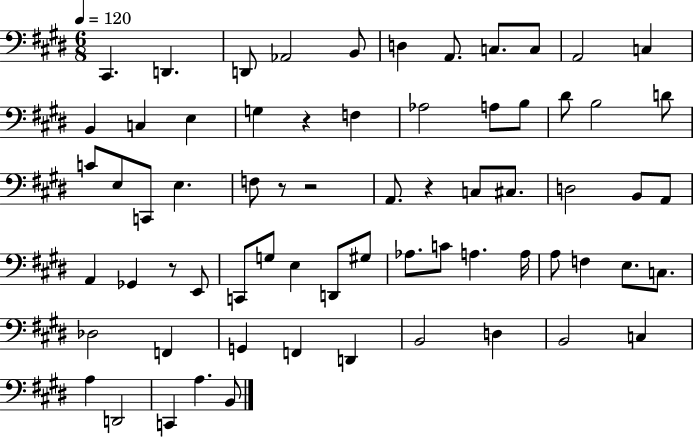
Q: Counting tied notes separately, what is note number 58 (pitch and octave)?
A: C3